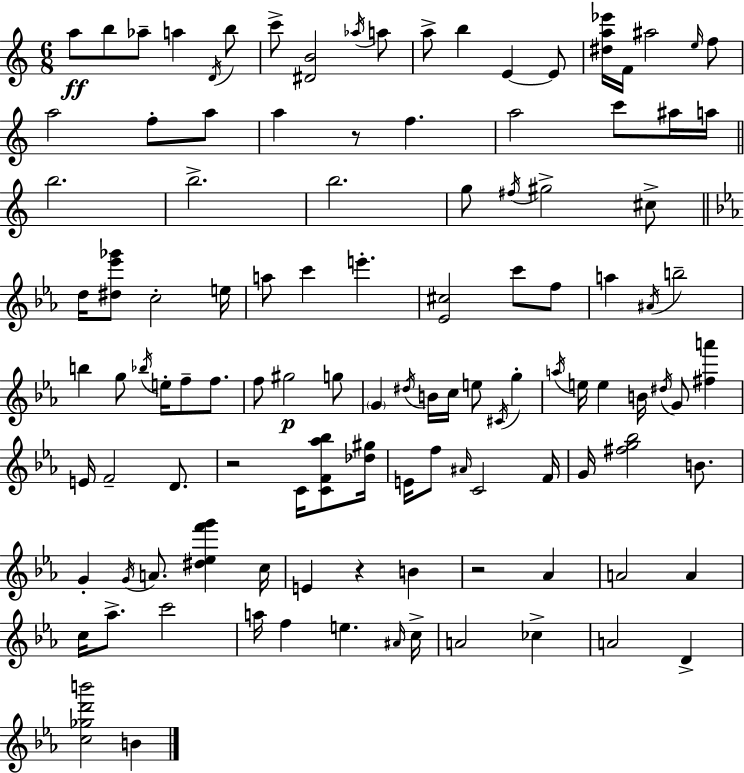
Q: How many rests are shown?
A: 4